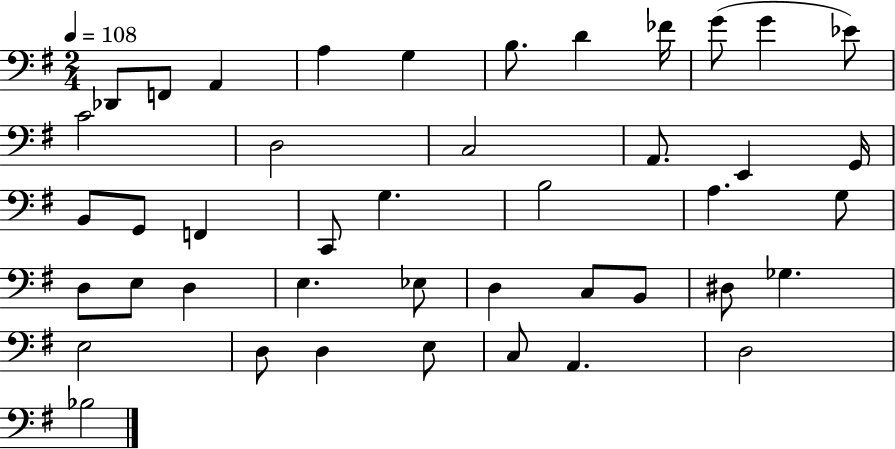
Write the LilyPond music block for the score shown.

{
  \clef bass
  \numericTimeSignature
  \time 2/4
  \key g \major
  \tempo 4 = 108
  des,8 f,8 a,4 | a4 g4 | b8. d'4 fes'16 | g'8( g'4 ees'8) | \break c'2 | d2 | c2 | a,8. e,4 g,16 | \break b,8 g,8 f,4 | c,8 g4. | b2 | a4. g8 | \break d8 e8 d4 | e4. ees8 | d4 c8 b,8 | dis8 ges4. | \break e2 | d8 d4 e8 | c8 a,4. | d2 | \break bes2 | \bar "|."
}